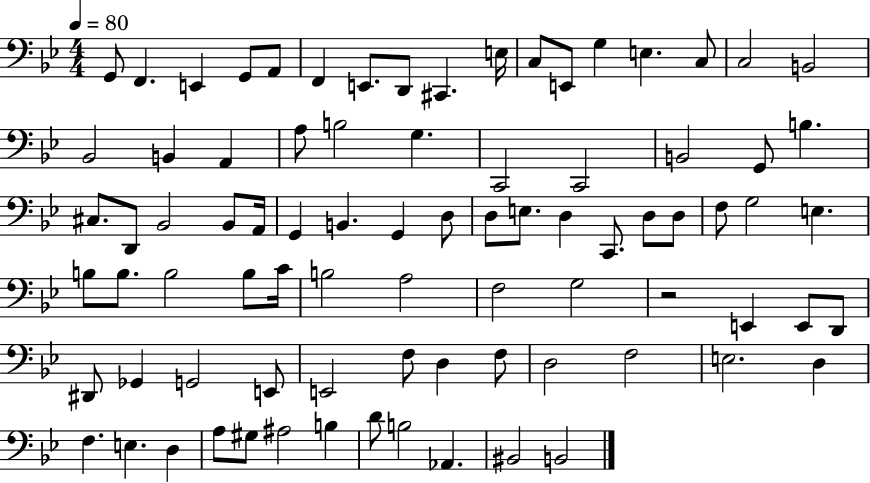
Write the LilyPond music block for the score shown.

{
  \clef bass
  \numericTimeSignature
  \time 4/4
  \key bes \major
  \tempo 4 = 80
  g,8 f,4. e,4 g,8 a,8 | f,4 e,8. d,8 cis,4. e16 | c8 e,8 g4 e4. c8 | c2 b,2 | \break bes,2 b,4 a,4 | a8 b2 g4. | c,2 c,2 | b,2 g,8 b4. | \break cis8. d,8 bes,2 bes,8 a,16 | g,4 b,4. g,4 d8 | d8 e8. d4 c,8. d8 d8 | f8 g2 e4. | \break b8 b8. b2 b8 c'16 | b2 a2 | f2 g2 | r2 e,4 e,8 d,8 | \break dis,8 ges,4 g,2 e,8 | e,2 f8 d4 f8 | d2 f2 | e2. d4 | \break f4. e4. d4 | a8 gis8 ais2 b4 | d'8 b2 aes,4. | bis,2 b,2 | \break \bar "|."
}